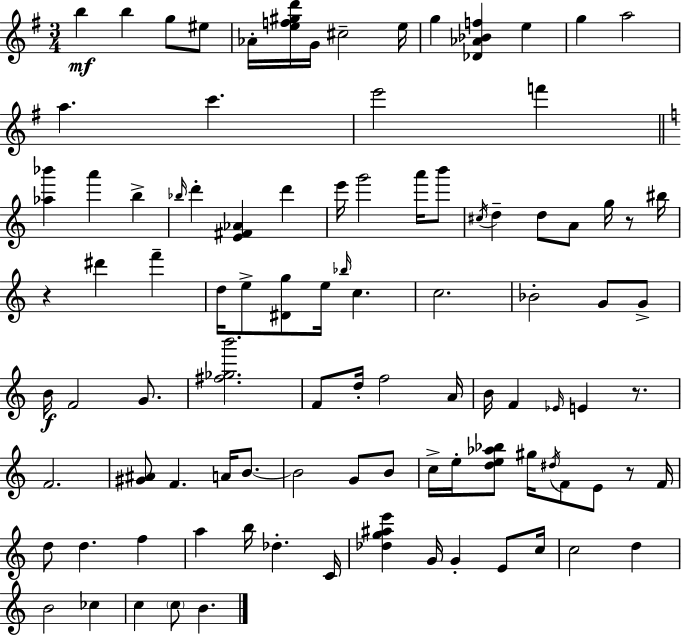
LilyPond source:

{
  \clef treble
  \numericTimeSignature
  \time 3/4
  \key e \minor
  b''4\mf b''4 g''8 eis''8 | aes'16-. <e'' f'' gis'' d'''>16 g'16 cis''2-- e''16 | g''4 <des' aes' bes' f''>4 e''4 | g''4 a''2 | \break a''4. c'''4. | e'''2 f'''4 | \bar "||" \break \key a \minor <aes'' bes'''>4 a'''4 b''4-> | \grace { bes''16 } d'''4-. <e' fis' aes'>4 d'''4 | e'''16 g'''2 a'''16 b'''8 | \acciaccatura { cis''16 } d''4-- d''8 a'8 g''16 r8 bis''16 | \break r4 dis'''4 f'''4-- | d''16 e''8-> <dis' g''>8 e''16 \grace { bes''16 } c''4. | c''2. | bes'2-. g'8 g'8-> | \break b'16\f f'2 g'8. | <fis'' ges'' b'''>2. | f'8 d''16-. f''2 a'16 | b'16 f'4 \grace { ees'16 } e'4 r8. | \break f'2. | <gis' ais'>8 f'4. a'16 b'8.~ | b'2 g'8 b'8 | c''16-> e''16-. <d'' e'' aes'' bes''>8 gis''16 \acciaccatura { dis''16 } f'8 e'8 r8 f'16 | \break d''8 d''4. f''4 | a''4 b''16 des''4.-. c'16 | <des'' g'' ais'' e'''>4 g'16 g'4-. e'8 c''16 | c''2 d''4 | \break b'2 ces''4 | c''4 \parenthesize c''8 b'4. | \bar "|."
}